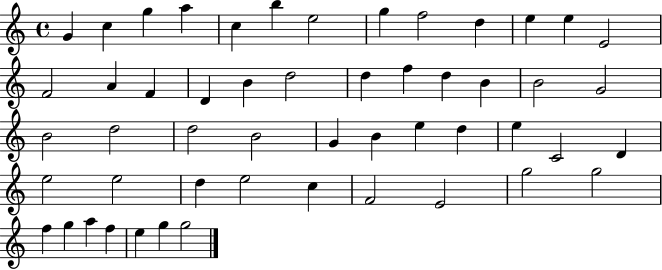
{
  \clef treble
  \time 4/4
  \defaultTimeSignature
  \key c \major
  g'4 c''4 g''4 a''4 | c''4 b''4 e''2 | g''4 f''2 d''4 | e''4 e''4 e'2 | \break f'2 a'4 f'4 | d'4 b'4 d''2 | d''4 f''4 d''4 b'4 | b'2 g'2 | \break b'2 d''2 | d''2 b'2 | g'4 b'4 e''4 d''4 | e''4 c'2 d'4 | \break e''2 e''2 | d''4 e''2 c''4 | f'2 e'2 | g''2 g''2 | \break f''4 g''4 a''4 f''4 | e''4 g''4 g''2 | \bar "|."
}